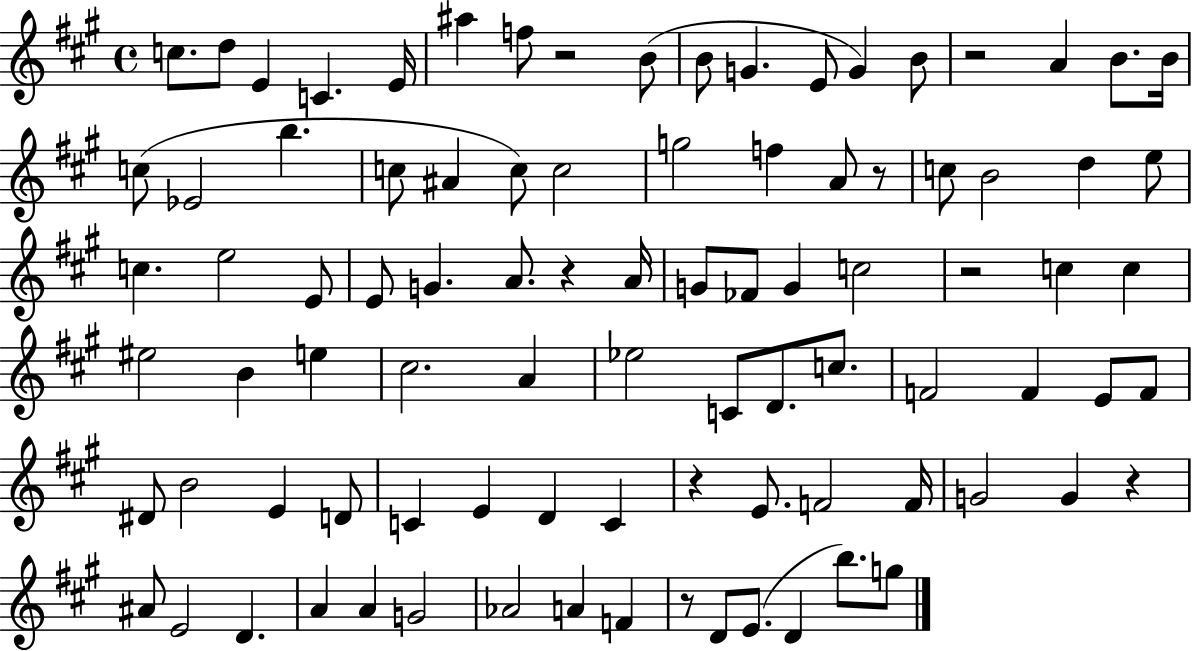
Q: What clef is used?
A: treble